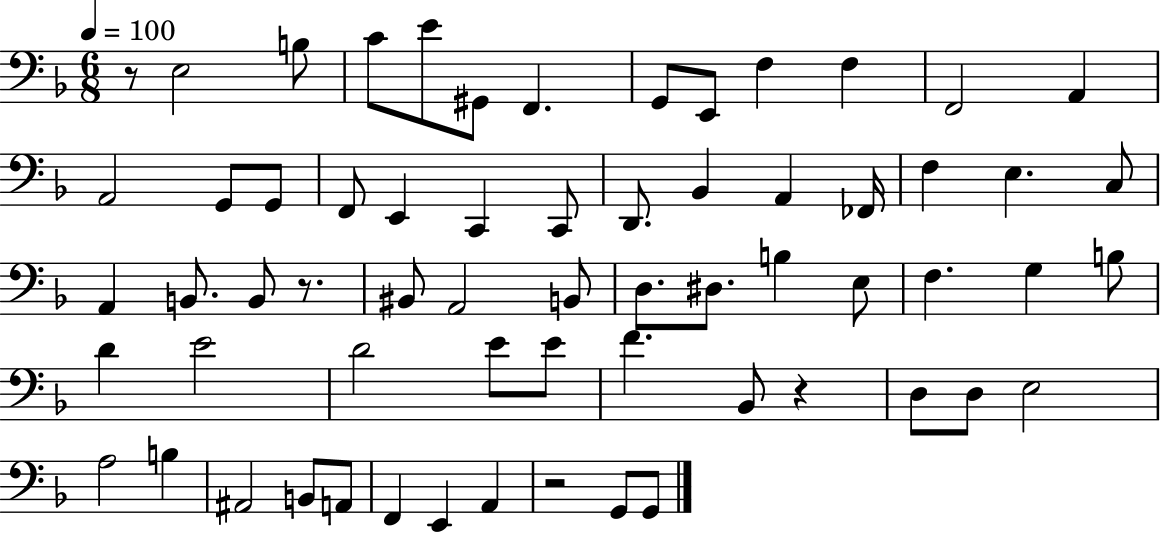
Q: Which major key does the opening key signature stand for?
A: F major